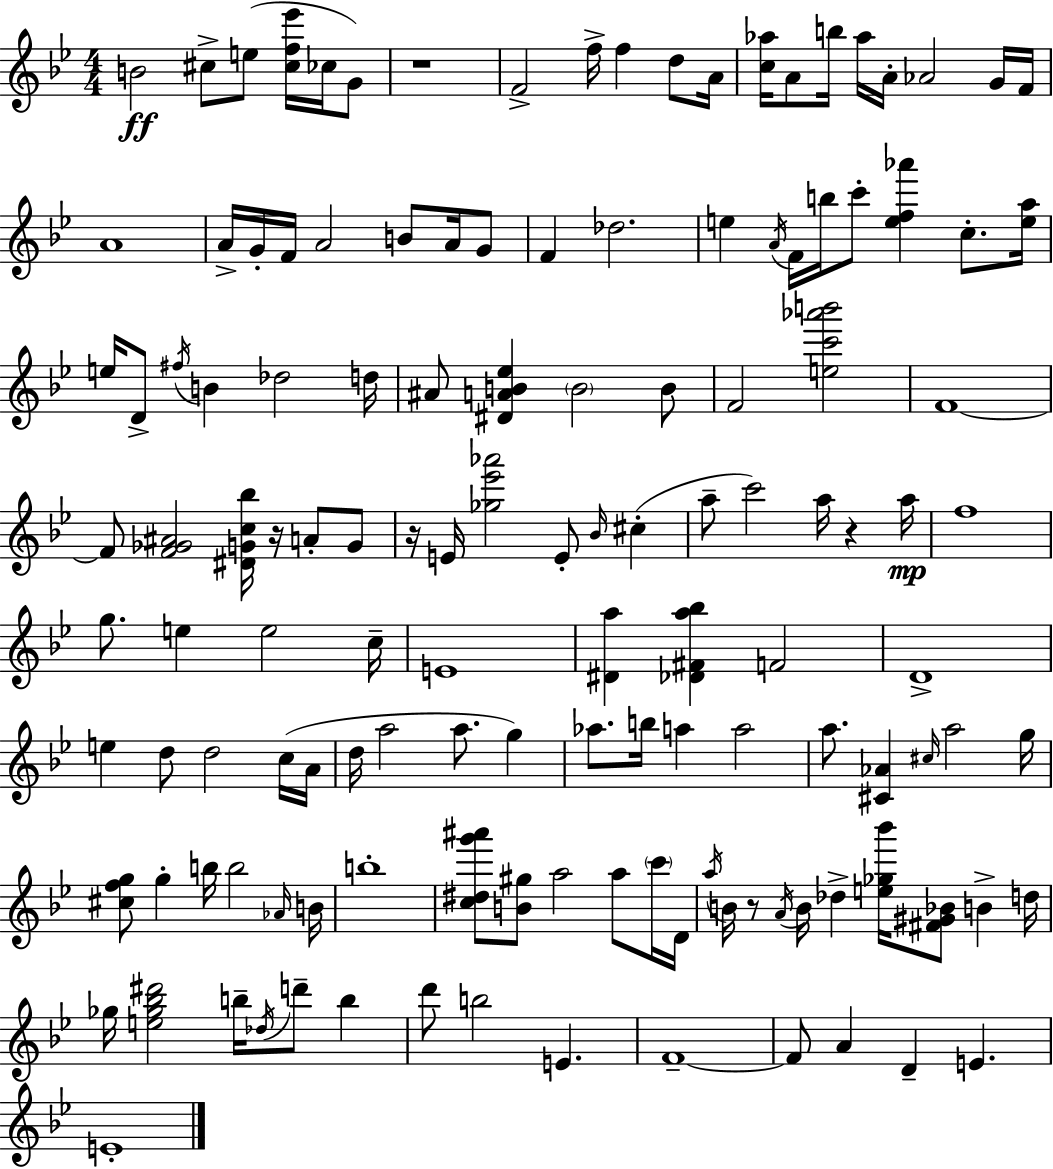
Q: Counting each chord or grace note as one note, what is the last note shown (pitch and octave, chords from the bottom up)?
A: E4